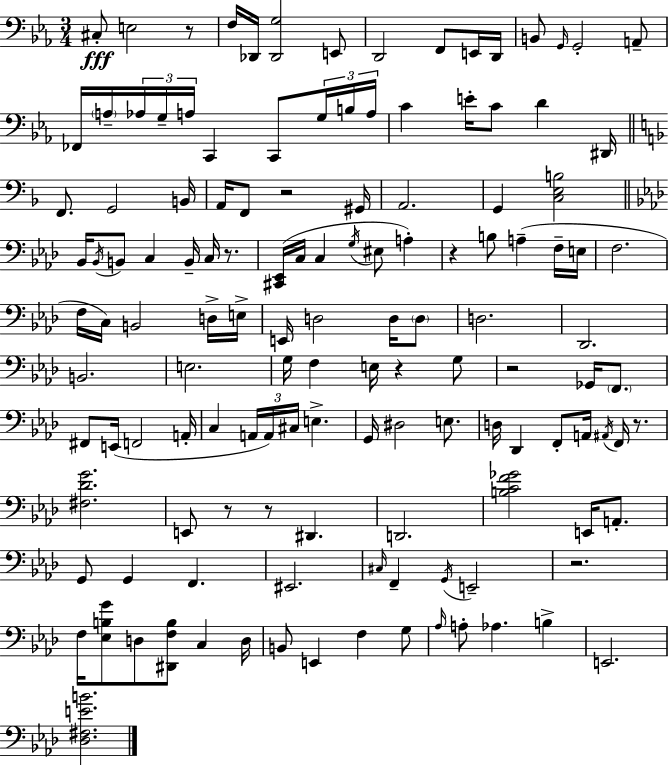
C#3/e E3/h R/e F3/s Db2/s [Db2,G3]/h E2/e D2/h F2/e E2/s D2/s B2/e {G2/s} G2/h A2/e Fb2/s A3/s 3(Ab3/s G3/s A3/s) C2/q C2/e 3(G3/s B3/s A3/s) C4/q E4/s C4/e D4/q D#2/s F2/e. G2/h B2/s A2/s F2/e R/h G#2/s A2/h. G2/q [C3,E3,B3]/h Bb2/s {Bb2/s} B2/e C3/q B2/s C3/s R/e. [C#2,Eb2]/s C3/s C3/q {G3/s} E#3/e A3/q R/q B3/e A3/q F3/s E3/s F3/h. F3/s C3/s B2/h D3/s E3/s E2/s D3/h D3/s D3/e D3/h. Db2/h. B2/h. E3/h. G3/s F3/q E3/s R/q G3/e R/h Gb2/s F2/e. F#2/e E2/s F2/h A2/s C3/q 3(A2/s A2/s C#3/s) E3/q. G2/s D#3/h E3/e. D3/s Db2/q F2/e A2/s {A#2/s} F2/s R/e. [F#3,Db4,G4]/h. E2/e R/e R/e D#2/q. D2/h. [B3,C4,F4,Gb4]/h E2/s A2/e. G2/e G2/q F2/q. E#2/h. {C#3/s} F2/q {G2/s} E2/h R/h. F3/s [Eb3,B3,G4]/e D3/e [D#2,F3,B3]/e C3/q D3/s B2/e E2/q F3/q G3/e {Ab3/s} A3/e Ab3/q. B3/q E2/h. [Db3,F#3,E4,B4]/h.